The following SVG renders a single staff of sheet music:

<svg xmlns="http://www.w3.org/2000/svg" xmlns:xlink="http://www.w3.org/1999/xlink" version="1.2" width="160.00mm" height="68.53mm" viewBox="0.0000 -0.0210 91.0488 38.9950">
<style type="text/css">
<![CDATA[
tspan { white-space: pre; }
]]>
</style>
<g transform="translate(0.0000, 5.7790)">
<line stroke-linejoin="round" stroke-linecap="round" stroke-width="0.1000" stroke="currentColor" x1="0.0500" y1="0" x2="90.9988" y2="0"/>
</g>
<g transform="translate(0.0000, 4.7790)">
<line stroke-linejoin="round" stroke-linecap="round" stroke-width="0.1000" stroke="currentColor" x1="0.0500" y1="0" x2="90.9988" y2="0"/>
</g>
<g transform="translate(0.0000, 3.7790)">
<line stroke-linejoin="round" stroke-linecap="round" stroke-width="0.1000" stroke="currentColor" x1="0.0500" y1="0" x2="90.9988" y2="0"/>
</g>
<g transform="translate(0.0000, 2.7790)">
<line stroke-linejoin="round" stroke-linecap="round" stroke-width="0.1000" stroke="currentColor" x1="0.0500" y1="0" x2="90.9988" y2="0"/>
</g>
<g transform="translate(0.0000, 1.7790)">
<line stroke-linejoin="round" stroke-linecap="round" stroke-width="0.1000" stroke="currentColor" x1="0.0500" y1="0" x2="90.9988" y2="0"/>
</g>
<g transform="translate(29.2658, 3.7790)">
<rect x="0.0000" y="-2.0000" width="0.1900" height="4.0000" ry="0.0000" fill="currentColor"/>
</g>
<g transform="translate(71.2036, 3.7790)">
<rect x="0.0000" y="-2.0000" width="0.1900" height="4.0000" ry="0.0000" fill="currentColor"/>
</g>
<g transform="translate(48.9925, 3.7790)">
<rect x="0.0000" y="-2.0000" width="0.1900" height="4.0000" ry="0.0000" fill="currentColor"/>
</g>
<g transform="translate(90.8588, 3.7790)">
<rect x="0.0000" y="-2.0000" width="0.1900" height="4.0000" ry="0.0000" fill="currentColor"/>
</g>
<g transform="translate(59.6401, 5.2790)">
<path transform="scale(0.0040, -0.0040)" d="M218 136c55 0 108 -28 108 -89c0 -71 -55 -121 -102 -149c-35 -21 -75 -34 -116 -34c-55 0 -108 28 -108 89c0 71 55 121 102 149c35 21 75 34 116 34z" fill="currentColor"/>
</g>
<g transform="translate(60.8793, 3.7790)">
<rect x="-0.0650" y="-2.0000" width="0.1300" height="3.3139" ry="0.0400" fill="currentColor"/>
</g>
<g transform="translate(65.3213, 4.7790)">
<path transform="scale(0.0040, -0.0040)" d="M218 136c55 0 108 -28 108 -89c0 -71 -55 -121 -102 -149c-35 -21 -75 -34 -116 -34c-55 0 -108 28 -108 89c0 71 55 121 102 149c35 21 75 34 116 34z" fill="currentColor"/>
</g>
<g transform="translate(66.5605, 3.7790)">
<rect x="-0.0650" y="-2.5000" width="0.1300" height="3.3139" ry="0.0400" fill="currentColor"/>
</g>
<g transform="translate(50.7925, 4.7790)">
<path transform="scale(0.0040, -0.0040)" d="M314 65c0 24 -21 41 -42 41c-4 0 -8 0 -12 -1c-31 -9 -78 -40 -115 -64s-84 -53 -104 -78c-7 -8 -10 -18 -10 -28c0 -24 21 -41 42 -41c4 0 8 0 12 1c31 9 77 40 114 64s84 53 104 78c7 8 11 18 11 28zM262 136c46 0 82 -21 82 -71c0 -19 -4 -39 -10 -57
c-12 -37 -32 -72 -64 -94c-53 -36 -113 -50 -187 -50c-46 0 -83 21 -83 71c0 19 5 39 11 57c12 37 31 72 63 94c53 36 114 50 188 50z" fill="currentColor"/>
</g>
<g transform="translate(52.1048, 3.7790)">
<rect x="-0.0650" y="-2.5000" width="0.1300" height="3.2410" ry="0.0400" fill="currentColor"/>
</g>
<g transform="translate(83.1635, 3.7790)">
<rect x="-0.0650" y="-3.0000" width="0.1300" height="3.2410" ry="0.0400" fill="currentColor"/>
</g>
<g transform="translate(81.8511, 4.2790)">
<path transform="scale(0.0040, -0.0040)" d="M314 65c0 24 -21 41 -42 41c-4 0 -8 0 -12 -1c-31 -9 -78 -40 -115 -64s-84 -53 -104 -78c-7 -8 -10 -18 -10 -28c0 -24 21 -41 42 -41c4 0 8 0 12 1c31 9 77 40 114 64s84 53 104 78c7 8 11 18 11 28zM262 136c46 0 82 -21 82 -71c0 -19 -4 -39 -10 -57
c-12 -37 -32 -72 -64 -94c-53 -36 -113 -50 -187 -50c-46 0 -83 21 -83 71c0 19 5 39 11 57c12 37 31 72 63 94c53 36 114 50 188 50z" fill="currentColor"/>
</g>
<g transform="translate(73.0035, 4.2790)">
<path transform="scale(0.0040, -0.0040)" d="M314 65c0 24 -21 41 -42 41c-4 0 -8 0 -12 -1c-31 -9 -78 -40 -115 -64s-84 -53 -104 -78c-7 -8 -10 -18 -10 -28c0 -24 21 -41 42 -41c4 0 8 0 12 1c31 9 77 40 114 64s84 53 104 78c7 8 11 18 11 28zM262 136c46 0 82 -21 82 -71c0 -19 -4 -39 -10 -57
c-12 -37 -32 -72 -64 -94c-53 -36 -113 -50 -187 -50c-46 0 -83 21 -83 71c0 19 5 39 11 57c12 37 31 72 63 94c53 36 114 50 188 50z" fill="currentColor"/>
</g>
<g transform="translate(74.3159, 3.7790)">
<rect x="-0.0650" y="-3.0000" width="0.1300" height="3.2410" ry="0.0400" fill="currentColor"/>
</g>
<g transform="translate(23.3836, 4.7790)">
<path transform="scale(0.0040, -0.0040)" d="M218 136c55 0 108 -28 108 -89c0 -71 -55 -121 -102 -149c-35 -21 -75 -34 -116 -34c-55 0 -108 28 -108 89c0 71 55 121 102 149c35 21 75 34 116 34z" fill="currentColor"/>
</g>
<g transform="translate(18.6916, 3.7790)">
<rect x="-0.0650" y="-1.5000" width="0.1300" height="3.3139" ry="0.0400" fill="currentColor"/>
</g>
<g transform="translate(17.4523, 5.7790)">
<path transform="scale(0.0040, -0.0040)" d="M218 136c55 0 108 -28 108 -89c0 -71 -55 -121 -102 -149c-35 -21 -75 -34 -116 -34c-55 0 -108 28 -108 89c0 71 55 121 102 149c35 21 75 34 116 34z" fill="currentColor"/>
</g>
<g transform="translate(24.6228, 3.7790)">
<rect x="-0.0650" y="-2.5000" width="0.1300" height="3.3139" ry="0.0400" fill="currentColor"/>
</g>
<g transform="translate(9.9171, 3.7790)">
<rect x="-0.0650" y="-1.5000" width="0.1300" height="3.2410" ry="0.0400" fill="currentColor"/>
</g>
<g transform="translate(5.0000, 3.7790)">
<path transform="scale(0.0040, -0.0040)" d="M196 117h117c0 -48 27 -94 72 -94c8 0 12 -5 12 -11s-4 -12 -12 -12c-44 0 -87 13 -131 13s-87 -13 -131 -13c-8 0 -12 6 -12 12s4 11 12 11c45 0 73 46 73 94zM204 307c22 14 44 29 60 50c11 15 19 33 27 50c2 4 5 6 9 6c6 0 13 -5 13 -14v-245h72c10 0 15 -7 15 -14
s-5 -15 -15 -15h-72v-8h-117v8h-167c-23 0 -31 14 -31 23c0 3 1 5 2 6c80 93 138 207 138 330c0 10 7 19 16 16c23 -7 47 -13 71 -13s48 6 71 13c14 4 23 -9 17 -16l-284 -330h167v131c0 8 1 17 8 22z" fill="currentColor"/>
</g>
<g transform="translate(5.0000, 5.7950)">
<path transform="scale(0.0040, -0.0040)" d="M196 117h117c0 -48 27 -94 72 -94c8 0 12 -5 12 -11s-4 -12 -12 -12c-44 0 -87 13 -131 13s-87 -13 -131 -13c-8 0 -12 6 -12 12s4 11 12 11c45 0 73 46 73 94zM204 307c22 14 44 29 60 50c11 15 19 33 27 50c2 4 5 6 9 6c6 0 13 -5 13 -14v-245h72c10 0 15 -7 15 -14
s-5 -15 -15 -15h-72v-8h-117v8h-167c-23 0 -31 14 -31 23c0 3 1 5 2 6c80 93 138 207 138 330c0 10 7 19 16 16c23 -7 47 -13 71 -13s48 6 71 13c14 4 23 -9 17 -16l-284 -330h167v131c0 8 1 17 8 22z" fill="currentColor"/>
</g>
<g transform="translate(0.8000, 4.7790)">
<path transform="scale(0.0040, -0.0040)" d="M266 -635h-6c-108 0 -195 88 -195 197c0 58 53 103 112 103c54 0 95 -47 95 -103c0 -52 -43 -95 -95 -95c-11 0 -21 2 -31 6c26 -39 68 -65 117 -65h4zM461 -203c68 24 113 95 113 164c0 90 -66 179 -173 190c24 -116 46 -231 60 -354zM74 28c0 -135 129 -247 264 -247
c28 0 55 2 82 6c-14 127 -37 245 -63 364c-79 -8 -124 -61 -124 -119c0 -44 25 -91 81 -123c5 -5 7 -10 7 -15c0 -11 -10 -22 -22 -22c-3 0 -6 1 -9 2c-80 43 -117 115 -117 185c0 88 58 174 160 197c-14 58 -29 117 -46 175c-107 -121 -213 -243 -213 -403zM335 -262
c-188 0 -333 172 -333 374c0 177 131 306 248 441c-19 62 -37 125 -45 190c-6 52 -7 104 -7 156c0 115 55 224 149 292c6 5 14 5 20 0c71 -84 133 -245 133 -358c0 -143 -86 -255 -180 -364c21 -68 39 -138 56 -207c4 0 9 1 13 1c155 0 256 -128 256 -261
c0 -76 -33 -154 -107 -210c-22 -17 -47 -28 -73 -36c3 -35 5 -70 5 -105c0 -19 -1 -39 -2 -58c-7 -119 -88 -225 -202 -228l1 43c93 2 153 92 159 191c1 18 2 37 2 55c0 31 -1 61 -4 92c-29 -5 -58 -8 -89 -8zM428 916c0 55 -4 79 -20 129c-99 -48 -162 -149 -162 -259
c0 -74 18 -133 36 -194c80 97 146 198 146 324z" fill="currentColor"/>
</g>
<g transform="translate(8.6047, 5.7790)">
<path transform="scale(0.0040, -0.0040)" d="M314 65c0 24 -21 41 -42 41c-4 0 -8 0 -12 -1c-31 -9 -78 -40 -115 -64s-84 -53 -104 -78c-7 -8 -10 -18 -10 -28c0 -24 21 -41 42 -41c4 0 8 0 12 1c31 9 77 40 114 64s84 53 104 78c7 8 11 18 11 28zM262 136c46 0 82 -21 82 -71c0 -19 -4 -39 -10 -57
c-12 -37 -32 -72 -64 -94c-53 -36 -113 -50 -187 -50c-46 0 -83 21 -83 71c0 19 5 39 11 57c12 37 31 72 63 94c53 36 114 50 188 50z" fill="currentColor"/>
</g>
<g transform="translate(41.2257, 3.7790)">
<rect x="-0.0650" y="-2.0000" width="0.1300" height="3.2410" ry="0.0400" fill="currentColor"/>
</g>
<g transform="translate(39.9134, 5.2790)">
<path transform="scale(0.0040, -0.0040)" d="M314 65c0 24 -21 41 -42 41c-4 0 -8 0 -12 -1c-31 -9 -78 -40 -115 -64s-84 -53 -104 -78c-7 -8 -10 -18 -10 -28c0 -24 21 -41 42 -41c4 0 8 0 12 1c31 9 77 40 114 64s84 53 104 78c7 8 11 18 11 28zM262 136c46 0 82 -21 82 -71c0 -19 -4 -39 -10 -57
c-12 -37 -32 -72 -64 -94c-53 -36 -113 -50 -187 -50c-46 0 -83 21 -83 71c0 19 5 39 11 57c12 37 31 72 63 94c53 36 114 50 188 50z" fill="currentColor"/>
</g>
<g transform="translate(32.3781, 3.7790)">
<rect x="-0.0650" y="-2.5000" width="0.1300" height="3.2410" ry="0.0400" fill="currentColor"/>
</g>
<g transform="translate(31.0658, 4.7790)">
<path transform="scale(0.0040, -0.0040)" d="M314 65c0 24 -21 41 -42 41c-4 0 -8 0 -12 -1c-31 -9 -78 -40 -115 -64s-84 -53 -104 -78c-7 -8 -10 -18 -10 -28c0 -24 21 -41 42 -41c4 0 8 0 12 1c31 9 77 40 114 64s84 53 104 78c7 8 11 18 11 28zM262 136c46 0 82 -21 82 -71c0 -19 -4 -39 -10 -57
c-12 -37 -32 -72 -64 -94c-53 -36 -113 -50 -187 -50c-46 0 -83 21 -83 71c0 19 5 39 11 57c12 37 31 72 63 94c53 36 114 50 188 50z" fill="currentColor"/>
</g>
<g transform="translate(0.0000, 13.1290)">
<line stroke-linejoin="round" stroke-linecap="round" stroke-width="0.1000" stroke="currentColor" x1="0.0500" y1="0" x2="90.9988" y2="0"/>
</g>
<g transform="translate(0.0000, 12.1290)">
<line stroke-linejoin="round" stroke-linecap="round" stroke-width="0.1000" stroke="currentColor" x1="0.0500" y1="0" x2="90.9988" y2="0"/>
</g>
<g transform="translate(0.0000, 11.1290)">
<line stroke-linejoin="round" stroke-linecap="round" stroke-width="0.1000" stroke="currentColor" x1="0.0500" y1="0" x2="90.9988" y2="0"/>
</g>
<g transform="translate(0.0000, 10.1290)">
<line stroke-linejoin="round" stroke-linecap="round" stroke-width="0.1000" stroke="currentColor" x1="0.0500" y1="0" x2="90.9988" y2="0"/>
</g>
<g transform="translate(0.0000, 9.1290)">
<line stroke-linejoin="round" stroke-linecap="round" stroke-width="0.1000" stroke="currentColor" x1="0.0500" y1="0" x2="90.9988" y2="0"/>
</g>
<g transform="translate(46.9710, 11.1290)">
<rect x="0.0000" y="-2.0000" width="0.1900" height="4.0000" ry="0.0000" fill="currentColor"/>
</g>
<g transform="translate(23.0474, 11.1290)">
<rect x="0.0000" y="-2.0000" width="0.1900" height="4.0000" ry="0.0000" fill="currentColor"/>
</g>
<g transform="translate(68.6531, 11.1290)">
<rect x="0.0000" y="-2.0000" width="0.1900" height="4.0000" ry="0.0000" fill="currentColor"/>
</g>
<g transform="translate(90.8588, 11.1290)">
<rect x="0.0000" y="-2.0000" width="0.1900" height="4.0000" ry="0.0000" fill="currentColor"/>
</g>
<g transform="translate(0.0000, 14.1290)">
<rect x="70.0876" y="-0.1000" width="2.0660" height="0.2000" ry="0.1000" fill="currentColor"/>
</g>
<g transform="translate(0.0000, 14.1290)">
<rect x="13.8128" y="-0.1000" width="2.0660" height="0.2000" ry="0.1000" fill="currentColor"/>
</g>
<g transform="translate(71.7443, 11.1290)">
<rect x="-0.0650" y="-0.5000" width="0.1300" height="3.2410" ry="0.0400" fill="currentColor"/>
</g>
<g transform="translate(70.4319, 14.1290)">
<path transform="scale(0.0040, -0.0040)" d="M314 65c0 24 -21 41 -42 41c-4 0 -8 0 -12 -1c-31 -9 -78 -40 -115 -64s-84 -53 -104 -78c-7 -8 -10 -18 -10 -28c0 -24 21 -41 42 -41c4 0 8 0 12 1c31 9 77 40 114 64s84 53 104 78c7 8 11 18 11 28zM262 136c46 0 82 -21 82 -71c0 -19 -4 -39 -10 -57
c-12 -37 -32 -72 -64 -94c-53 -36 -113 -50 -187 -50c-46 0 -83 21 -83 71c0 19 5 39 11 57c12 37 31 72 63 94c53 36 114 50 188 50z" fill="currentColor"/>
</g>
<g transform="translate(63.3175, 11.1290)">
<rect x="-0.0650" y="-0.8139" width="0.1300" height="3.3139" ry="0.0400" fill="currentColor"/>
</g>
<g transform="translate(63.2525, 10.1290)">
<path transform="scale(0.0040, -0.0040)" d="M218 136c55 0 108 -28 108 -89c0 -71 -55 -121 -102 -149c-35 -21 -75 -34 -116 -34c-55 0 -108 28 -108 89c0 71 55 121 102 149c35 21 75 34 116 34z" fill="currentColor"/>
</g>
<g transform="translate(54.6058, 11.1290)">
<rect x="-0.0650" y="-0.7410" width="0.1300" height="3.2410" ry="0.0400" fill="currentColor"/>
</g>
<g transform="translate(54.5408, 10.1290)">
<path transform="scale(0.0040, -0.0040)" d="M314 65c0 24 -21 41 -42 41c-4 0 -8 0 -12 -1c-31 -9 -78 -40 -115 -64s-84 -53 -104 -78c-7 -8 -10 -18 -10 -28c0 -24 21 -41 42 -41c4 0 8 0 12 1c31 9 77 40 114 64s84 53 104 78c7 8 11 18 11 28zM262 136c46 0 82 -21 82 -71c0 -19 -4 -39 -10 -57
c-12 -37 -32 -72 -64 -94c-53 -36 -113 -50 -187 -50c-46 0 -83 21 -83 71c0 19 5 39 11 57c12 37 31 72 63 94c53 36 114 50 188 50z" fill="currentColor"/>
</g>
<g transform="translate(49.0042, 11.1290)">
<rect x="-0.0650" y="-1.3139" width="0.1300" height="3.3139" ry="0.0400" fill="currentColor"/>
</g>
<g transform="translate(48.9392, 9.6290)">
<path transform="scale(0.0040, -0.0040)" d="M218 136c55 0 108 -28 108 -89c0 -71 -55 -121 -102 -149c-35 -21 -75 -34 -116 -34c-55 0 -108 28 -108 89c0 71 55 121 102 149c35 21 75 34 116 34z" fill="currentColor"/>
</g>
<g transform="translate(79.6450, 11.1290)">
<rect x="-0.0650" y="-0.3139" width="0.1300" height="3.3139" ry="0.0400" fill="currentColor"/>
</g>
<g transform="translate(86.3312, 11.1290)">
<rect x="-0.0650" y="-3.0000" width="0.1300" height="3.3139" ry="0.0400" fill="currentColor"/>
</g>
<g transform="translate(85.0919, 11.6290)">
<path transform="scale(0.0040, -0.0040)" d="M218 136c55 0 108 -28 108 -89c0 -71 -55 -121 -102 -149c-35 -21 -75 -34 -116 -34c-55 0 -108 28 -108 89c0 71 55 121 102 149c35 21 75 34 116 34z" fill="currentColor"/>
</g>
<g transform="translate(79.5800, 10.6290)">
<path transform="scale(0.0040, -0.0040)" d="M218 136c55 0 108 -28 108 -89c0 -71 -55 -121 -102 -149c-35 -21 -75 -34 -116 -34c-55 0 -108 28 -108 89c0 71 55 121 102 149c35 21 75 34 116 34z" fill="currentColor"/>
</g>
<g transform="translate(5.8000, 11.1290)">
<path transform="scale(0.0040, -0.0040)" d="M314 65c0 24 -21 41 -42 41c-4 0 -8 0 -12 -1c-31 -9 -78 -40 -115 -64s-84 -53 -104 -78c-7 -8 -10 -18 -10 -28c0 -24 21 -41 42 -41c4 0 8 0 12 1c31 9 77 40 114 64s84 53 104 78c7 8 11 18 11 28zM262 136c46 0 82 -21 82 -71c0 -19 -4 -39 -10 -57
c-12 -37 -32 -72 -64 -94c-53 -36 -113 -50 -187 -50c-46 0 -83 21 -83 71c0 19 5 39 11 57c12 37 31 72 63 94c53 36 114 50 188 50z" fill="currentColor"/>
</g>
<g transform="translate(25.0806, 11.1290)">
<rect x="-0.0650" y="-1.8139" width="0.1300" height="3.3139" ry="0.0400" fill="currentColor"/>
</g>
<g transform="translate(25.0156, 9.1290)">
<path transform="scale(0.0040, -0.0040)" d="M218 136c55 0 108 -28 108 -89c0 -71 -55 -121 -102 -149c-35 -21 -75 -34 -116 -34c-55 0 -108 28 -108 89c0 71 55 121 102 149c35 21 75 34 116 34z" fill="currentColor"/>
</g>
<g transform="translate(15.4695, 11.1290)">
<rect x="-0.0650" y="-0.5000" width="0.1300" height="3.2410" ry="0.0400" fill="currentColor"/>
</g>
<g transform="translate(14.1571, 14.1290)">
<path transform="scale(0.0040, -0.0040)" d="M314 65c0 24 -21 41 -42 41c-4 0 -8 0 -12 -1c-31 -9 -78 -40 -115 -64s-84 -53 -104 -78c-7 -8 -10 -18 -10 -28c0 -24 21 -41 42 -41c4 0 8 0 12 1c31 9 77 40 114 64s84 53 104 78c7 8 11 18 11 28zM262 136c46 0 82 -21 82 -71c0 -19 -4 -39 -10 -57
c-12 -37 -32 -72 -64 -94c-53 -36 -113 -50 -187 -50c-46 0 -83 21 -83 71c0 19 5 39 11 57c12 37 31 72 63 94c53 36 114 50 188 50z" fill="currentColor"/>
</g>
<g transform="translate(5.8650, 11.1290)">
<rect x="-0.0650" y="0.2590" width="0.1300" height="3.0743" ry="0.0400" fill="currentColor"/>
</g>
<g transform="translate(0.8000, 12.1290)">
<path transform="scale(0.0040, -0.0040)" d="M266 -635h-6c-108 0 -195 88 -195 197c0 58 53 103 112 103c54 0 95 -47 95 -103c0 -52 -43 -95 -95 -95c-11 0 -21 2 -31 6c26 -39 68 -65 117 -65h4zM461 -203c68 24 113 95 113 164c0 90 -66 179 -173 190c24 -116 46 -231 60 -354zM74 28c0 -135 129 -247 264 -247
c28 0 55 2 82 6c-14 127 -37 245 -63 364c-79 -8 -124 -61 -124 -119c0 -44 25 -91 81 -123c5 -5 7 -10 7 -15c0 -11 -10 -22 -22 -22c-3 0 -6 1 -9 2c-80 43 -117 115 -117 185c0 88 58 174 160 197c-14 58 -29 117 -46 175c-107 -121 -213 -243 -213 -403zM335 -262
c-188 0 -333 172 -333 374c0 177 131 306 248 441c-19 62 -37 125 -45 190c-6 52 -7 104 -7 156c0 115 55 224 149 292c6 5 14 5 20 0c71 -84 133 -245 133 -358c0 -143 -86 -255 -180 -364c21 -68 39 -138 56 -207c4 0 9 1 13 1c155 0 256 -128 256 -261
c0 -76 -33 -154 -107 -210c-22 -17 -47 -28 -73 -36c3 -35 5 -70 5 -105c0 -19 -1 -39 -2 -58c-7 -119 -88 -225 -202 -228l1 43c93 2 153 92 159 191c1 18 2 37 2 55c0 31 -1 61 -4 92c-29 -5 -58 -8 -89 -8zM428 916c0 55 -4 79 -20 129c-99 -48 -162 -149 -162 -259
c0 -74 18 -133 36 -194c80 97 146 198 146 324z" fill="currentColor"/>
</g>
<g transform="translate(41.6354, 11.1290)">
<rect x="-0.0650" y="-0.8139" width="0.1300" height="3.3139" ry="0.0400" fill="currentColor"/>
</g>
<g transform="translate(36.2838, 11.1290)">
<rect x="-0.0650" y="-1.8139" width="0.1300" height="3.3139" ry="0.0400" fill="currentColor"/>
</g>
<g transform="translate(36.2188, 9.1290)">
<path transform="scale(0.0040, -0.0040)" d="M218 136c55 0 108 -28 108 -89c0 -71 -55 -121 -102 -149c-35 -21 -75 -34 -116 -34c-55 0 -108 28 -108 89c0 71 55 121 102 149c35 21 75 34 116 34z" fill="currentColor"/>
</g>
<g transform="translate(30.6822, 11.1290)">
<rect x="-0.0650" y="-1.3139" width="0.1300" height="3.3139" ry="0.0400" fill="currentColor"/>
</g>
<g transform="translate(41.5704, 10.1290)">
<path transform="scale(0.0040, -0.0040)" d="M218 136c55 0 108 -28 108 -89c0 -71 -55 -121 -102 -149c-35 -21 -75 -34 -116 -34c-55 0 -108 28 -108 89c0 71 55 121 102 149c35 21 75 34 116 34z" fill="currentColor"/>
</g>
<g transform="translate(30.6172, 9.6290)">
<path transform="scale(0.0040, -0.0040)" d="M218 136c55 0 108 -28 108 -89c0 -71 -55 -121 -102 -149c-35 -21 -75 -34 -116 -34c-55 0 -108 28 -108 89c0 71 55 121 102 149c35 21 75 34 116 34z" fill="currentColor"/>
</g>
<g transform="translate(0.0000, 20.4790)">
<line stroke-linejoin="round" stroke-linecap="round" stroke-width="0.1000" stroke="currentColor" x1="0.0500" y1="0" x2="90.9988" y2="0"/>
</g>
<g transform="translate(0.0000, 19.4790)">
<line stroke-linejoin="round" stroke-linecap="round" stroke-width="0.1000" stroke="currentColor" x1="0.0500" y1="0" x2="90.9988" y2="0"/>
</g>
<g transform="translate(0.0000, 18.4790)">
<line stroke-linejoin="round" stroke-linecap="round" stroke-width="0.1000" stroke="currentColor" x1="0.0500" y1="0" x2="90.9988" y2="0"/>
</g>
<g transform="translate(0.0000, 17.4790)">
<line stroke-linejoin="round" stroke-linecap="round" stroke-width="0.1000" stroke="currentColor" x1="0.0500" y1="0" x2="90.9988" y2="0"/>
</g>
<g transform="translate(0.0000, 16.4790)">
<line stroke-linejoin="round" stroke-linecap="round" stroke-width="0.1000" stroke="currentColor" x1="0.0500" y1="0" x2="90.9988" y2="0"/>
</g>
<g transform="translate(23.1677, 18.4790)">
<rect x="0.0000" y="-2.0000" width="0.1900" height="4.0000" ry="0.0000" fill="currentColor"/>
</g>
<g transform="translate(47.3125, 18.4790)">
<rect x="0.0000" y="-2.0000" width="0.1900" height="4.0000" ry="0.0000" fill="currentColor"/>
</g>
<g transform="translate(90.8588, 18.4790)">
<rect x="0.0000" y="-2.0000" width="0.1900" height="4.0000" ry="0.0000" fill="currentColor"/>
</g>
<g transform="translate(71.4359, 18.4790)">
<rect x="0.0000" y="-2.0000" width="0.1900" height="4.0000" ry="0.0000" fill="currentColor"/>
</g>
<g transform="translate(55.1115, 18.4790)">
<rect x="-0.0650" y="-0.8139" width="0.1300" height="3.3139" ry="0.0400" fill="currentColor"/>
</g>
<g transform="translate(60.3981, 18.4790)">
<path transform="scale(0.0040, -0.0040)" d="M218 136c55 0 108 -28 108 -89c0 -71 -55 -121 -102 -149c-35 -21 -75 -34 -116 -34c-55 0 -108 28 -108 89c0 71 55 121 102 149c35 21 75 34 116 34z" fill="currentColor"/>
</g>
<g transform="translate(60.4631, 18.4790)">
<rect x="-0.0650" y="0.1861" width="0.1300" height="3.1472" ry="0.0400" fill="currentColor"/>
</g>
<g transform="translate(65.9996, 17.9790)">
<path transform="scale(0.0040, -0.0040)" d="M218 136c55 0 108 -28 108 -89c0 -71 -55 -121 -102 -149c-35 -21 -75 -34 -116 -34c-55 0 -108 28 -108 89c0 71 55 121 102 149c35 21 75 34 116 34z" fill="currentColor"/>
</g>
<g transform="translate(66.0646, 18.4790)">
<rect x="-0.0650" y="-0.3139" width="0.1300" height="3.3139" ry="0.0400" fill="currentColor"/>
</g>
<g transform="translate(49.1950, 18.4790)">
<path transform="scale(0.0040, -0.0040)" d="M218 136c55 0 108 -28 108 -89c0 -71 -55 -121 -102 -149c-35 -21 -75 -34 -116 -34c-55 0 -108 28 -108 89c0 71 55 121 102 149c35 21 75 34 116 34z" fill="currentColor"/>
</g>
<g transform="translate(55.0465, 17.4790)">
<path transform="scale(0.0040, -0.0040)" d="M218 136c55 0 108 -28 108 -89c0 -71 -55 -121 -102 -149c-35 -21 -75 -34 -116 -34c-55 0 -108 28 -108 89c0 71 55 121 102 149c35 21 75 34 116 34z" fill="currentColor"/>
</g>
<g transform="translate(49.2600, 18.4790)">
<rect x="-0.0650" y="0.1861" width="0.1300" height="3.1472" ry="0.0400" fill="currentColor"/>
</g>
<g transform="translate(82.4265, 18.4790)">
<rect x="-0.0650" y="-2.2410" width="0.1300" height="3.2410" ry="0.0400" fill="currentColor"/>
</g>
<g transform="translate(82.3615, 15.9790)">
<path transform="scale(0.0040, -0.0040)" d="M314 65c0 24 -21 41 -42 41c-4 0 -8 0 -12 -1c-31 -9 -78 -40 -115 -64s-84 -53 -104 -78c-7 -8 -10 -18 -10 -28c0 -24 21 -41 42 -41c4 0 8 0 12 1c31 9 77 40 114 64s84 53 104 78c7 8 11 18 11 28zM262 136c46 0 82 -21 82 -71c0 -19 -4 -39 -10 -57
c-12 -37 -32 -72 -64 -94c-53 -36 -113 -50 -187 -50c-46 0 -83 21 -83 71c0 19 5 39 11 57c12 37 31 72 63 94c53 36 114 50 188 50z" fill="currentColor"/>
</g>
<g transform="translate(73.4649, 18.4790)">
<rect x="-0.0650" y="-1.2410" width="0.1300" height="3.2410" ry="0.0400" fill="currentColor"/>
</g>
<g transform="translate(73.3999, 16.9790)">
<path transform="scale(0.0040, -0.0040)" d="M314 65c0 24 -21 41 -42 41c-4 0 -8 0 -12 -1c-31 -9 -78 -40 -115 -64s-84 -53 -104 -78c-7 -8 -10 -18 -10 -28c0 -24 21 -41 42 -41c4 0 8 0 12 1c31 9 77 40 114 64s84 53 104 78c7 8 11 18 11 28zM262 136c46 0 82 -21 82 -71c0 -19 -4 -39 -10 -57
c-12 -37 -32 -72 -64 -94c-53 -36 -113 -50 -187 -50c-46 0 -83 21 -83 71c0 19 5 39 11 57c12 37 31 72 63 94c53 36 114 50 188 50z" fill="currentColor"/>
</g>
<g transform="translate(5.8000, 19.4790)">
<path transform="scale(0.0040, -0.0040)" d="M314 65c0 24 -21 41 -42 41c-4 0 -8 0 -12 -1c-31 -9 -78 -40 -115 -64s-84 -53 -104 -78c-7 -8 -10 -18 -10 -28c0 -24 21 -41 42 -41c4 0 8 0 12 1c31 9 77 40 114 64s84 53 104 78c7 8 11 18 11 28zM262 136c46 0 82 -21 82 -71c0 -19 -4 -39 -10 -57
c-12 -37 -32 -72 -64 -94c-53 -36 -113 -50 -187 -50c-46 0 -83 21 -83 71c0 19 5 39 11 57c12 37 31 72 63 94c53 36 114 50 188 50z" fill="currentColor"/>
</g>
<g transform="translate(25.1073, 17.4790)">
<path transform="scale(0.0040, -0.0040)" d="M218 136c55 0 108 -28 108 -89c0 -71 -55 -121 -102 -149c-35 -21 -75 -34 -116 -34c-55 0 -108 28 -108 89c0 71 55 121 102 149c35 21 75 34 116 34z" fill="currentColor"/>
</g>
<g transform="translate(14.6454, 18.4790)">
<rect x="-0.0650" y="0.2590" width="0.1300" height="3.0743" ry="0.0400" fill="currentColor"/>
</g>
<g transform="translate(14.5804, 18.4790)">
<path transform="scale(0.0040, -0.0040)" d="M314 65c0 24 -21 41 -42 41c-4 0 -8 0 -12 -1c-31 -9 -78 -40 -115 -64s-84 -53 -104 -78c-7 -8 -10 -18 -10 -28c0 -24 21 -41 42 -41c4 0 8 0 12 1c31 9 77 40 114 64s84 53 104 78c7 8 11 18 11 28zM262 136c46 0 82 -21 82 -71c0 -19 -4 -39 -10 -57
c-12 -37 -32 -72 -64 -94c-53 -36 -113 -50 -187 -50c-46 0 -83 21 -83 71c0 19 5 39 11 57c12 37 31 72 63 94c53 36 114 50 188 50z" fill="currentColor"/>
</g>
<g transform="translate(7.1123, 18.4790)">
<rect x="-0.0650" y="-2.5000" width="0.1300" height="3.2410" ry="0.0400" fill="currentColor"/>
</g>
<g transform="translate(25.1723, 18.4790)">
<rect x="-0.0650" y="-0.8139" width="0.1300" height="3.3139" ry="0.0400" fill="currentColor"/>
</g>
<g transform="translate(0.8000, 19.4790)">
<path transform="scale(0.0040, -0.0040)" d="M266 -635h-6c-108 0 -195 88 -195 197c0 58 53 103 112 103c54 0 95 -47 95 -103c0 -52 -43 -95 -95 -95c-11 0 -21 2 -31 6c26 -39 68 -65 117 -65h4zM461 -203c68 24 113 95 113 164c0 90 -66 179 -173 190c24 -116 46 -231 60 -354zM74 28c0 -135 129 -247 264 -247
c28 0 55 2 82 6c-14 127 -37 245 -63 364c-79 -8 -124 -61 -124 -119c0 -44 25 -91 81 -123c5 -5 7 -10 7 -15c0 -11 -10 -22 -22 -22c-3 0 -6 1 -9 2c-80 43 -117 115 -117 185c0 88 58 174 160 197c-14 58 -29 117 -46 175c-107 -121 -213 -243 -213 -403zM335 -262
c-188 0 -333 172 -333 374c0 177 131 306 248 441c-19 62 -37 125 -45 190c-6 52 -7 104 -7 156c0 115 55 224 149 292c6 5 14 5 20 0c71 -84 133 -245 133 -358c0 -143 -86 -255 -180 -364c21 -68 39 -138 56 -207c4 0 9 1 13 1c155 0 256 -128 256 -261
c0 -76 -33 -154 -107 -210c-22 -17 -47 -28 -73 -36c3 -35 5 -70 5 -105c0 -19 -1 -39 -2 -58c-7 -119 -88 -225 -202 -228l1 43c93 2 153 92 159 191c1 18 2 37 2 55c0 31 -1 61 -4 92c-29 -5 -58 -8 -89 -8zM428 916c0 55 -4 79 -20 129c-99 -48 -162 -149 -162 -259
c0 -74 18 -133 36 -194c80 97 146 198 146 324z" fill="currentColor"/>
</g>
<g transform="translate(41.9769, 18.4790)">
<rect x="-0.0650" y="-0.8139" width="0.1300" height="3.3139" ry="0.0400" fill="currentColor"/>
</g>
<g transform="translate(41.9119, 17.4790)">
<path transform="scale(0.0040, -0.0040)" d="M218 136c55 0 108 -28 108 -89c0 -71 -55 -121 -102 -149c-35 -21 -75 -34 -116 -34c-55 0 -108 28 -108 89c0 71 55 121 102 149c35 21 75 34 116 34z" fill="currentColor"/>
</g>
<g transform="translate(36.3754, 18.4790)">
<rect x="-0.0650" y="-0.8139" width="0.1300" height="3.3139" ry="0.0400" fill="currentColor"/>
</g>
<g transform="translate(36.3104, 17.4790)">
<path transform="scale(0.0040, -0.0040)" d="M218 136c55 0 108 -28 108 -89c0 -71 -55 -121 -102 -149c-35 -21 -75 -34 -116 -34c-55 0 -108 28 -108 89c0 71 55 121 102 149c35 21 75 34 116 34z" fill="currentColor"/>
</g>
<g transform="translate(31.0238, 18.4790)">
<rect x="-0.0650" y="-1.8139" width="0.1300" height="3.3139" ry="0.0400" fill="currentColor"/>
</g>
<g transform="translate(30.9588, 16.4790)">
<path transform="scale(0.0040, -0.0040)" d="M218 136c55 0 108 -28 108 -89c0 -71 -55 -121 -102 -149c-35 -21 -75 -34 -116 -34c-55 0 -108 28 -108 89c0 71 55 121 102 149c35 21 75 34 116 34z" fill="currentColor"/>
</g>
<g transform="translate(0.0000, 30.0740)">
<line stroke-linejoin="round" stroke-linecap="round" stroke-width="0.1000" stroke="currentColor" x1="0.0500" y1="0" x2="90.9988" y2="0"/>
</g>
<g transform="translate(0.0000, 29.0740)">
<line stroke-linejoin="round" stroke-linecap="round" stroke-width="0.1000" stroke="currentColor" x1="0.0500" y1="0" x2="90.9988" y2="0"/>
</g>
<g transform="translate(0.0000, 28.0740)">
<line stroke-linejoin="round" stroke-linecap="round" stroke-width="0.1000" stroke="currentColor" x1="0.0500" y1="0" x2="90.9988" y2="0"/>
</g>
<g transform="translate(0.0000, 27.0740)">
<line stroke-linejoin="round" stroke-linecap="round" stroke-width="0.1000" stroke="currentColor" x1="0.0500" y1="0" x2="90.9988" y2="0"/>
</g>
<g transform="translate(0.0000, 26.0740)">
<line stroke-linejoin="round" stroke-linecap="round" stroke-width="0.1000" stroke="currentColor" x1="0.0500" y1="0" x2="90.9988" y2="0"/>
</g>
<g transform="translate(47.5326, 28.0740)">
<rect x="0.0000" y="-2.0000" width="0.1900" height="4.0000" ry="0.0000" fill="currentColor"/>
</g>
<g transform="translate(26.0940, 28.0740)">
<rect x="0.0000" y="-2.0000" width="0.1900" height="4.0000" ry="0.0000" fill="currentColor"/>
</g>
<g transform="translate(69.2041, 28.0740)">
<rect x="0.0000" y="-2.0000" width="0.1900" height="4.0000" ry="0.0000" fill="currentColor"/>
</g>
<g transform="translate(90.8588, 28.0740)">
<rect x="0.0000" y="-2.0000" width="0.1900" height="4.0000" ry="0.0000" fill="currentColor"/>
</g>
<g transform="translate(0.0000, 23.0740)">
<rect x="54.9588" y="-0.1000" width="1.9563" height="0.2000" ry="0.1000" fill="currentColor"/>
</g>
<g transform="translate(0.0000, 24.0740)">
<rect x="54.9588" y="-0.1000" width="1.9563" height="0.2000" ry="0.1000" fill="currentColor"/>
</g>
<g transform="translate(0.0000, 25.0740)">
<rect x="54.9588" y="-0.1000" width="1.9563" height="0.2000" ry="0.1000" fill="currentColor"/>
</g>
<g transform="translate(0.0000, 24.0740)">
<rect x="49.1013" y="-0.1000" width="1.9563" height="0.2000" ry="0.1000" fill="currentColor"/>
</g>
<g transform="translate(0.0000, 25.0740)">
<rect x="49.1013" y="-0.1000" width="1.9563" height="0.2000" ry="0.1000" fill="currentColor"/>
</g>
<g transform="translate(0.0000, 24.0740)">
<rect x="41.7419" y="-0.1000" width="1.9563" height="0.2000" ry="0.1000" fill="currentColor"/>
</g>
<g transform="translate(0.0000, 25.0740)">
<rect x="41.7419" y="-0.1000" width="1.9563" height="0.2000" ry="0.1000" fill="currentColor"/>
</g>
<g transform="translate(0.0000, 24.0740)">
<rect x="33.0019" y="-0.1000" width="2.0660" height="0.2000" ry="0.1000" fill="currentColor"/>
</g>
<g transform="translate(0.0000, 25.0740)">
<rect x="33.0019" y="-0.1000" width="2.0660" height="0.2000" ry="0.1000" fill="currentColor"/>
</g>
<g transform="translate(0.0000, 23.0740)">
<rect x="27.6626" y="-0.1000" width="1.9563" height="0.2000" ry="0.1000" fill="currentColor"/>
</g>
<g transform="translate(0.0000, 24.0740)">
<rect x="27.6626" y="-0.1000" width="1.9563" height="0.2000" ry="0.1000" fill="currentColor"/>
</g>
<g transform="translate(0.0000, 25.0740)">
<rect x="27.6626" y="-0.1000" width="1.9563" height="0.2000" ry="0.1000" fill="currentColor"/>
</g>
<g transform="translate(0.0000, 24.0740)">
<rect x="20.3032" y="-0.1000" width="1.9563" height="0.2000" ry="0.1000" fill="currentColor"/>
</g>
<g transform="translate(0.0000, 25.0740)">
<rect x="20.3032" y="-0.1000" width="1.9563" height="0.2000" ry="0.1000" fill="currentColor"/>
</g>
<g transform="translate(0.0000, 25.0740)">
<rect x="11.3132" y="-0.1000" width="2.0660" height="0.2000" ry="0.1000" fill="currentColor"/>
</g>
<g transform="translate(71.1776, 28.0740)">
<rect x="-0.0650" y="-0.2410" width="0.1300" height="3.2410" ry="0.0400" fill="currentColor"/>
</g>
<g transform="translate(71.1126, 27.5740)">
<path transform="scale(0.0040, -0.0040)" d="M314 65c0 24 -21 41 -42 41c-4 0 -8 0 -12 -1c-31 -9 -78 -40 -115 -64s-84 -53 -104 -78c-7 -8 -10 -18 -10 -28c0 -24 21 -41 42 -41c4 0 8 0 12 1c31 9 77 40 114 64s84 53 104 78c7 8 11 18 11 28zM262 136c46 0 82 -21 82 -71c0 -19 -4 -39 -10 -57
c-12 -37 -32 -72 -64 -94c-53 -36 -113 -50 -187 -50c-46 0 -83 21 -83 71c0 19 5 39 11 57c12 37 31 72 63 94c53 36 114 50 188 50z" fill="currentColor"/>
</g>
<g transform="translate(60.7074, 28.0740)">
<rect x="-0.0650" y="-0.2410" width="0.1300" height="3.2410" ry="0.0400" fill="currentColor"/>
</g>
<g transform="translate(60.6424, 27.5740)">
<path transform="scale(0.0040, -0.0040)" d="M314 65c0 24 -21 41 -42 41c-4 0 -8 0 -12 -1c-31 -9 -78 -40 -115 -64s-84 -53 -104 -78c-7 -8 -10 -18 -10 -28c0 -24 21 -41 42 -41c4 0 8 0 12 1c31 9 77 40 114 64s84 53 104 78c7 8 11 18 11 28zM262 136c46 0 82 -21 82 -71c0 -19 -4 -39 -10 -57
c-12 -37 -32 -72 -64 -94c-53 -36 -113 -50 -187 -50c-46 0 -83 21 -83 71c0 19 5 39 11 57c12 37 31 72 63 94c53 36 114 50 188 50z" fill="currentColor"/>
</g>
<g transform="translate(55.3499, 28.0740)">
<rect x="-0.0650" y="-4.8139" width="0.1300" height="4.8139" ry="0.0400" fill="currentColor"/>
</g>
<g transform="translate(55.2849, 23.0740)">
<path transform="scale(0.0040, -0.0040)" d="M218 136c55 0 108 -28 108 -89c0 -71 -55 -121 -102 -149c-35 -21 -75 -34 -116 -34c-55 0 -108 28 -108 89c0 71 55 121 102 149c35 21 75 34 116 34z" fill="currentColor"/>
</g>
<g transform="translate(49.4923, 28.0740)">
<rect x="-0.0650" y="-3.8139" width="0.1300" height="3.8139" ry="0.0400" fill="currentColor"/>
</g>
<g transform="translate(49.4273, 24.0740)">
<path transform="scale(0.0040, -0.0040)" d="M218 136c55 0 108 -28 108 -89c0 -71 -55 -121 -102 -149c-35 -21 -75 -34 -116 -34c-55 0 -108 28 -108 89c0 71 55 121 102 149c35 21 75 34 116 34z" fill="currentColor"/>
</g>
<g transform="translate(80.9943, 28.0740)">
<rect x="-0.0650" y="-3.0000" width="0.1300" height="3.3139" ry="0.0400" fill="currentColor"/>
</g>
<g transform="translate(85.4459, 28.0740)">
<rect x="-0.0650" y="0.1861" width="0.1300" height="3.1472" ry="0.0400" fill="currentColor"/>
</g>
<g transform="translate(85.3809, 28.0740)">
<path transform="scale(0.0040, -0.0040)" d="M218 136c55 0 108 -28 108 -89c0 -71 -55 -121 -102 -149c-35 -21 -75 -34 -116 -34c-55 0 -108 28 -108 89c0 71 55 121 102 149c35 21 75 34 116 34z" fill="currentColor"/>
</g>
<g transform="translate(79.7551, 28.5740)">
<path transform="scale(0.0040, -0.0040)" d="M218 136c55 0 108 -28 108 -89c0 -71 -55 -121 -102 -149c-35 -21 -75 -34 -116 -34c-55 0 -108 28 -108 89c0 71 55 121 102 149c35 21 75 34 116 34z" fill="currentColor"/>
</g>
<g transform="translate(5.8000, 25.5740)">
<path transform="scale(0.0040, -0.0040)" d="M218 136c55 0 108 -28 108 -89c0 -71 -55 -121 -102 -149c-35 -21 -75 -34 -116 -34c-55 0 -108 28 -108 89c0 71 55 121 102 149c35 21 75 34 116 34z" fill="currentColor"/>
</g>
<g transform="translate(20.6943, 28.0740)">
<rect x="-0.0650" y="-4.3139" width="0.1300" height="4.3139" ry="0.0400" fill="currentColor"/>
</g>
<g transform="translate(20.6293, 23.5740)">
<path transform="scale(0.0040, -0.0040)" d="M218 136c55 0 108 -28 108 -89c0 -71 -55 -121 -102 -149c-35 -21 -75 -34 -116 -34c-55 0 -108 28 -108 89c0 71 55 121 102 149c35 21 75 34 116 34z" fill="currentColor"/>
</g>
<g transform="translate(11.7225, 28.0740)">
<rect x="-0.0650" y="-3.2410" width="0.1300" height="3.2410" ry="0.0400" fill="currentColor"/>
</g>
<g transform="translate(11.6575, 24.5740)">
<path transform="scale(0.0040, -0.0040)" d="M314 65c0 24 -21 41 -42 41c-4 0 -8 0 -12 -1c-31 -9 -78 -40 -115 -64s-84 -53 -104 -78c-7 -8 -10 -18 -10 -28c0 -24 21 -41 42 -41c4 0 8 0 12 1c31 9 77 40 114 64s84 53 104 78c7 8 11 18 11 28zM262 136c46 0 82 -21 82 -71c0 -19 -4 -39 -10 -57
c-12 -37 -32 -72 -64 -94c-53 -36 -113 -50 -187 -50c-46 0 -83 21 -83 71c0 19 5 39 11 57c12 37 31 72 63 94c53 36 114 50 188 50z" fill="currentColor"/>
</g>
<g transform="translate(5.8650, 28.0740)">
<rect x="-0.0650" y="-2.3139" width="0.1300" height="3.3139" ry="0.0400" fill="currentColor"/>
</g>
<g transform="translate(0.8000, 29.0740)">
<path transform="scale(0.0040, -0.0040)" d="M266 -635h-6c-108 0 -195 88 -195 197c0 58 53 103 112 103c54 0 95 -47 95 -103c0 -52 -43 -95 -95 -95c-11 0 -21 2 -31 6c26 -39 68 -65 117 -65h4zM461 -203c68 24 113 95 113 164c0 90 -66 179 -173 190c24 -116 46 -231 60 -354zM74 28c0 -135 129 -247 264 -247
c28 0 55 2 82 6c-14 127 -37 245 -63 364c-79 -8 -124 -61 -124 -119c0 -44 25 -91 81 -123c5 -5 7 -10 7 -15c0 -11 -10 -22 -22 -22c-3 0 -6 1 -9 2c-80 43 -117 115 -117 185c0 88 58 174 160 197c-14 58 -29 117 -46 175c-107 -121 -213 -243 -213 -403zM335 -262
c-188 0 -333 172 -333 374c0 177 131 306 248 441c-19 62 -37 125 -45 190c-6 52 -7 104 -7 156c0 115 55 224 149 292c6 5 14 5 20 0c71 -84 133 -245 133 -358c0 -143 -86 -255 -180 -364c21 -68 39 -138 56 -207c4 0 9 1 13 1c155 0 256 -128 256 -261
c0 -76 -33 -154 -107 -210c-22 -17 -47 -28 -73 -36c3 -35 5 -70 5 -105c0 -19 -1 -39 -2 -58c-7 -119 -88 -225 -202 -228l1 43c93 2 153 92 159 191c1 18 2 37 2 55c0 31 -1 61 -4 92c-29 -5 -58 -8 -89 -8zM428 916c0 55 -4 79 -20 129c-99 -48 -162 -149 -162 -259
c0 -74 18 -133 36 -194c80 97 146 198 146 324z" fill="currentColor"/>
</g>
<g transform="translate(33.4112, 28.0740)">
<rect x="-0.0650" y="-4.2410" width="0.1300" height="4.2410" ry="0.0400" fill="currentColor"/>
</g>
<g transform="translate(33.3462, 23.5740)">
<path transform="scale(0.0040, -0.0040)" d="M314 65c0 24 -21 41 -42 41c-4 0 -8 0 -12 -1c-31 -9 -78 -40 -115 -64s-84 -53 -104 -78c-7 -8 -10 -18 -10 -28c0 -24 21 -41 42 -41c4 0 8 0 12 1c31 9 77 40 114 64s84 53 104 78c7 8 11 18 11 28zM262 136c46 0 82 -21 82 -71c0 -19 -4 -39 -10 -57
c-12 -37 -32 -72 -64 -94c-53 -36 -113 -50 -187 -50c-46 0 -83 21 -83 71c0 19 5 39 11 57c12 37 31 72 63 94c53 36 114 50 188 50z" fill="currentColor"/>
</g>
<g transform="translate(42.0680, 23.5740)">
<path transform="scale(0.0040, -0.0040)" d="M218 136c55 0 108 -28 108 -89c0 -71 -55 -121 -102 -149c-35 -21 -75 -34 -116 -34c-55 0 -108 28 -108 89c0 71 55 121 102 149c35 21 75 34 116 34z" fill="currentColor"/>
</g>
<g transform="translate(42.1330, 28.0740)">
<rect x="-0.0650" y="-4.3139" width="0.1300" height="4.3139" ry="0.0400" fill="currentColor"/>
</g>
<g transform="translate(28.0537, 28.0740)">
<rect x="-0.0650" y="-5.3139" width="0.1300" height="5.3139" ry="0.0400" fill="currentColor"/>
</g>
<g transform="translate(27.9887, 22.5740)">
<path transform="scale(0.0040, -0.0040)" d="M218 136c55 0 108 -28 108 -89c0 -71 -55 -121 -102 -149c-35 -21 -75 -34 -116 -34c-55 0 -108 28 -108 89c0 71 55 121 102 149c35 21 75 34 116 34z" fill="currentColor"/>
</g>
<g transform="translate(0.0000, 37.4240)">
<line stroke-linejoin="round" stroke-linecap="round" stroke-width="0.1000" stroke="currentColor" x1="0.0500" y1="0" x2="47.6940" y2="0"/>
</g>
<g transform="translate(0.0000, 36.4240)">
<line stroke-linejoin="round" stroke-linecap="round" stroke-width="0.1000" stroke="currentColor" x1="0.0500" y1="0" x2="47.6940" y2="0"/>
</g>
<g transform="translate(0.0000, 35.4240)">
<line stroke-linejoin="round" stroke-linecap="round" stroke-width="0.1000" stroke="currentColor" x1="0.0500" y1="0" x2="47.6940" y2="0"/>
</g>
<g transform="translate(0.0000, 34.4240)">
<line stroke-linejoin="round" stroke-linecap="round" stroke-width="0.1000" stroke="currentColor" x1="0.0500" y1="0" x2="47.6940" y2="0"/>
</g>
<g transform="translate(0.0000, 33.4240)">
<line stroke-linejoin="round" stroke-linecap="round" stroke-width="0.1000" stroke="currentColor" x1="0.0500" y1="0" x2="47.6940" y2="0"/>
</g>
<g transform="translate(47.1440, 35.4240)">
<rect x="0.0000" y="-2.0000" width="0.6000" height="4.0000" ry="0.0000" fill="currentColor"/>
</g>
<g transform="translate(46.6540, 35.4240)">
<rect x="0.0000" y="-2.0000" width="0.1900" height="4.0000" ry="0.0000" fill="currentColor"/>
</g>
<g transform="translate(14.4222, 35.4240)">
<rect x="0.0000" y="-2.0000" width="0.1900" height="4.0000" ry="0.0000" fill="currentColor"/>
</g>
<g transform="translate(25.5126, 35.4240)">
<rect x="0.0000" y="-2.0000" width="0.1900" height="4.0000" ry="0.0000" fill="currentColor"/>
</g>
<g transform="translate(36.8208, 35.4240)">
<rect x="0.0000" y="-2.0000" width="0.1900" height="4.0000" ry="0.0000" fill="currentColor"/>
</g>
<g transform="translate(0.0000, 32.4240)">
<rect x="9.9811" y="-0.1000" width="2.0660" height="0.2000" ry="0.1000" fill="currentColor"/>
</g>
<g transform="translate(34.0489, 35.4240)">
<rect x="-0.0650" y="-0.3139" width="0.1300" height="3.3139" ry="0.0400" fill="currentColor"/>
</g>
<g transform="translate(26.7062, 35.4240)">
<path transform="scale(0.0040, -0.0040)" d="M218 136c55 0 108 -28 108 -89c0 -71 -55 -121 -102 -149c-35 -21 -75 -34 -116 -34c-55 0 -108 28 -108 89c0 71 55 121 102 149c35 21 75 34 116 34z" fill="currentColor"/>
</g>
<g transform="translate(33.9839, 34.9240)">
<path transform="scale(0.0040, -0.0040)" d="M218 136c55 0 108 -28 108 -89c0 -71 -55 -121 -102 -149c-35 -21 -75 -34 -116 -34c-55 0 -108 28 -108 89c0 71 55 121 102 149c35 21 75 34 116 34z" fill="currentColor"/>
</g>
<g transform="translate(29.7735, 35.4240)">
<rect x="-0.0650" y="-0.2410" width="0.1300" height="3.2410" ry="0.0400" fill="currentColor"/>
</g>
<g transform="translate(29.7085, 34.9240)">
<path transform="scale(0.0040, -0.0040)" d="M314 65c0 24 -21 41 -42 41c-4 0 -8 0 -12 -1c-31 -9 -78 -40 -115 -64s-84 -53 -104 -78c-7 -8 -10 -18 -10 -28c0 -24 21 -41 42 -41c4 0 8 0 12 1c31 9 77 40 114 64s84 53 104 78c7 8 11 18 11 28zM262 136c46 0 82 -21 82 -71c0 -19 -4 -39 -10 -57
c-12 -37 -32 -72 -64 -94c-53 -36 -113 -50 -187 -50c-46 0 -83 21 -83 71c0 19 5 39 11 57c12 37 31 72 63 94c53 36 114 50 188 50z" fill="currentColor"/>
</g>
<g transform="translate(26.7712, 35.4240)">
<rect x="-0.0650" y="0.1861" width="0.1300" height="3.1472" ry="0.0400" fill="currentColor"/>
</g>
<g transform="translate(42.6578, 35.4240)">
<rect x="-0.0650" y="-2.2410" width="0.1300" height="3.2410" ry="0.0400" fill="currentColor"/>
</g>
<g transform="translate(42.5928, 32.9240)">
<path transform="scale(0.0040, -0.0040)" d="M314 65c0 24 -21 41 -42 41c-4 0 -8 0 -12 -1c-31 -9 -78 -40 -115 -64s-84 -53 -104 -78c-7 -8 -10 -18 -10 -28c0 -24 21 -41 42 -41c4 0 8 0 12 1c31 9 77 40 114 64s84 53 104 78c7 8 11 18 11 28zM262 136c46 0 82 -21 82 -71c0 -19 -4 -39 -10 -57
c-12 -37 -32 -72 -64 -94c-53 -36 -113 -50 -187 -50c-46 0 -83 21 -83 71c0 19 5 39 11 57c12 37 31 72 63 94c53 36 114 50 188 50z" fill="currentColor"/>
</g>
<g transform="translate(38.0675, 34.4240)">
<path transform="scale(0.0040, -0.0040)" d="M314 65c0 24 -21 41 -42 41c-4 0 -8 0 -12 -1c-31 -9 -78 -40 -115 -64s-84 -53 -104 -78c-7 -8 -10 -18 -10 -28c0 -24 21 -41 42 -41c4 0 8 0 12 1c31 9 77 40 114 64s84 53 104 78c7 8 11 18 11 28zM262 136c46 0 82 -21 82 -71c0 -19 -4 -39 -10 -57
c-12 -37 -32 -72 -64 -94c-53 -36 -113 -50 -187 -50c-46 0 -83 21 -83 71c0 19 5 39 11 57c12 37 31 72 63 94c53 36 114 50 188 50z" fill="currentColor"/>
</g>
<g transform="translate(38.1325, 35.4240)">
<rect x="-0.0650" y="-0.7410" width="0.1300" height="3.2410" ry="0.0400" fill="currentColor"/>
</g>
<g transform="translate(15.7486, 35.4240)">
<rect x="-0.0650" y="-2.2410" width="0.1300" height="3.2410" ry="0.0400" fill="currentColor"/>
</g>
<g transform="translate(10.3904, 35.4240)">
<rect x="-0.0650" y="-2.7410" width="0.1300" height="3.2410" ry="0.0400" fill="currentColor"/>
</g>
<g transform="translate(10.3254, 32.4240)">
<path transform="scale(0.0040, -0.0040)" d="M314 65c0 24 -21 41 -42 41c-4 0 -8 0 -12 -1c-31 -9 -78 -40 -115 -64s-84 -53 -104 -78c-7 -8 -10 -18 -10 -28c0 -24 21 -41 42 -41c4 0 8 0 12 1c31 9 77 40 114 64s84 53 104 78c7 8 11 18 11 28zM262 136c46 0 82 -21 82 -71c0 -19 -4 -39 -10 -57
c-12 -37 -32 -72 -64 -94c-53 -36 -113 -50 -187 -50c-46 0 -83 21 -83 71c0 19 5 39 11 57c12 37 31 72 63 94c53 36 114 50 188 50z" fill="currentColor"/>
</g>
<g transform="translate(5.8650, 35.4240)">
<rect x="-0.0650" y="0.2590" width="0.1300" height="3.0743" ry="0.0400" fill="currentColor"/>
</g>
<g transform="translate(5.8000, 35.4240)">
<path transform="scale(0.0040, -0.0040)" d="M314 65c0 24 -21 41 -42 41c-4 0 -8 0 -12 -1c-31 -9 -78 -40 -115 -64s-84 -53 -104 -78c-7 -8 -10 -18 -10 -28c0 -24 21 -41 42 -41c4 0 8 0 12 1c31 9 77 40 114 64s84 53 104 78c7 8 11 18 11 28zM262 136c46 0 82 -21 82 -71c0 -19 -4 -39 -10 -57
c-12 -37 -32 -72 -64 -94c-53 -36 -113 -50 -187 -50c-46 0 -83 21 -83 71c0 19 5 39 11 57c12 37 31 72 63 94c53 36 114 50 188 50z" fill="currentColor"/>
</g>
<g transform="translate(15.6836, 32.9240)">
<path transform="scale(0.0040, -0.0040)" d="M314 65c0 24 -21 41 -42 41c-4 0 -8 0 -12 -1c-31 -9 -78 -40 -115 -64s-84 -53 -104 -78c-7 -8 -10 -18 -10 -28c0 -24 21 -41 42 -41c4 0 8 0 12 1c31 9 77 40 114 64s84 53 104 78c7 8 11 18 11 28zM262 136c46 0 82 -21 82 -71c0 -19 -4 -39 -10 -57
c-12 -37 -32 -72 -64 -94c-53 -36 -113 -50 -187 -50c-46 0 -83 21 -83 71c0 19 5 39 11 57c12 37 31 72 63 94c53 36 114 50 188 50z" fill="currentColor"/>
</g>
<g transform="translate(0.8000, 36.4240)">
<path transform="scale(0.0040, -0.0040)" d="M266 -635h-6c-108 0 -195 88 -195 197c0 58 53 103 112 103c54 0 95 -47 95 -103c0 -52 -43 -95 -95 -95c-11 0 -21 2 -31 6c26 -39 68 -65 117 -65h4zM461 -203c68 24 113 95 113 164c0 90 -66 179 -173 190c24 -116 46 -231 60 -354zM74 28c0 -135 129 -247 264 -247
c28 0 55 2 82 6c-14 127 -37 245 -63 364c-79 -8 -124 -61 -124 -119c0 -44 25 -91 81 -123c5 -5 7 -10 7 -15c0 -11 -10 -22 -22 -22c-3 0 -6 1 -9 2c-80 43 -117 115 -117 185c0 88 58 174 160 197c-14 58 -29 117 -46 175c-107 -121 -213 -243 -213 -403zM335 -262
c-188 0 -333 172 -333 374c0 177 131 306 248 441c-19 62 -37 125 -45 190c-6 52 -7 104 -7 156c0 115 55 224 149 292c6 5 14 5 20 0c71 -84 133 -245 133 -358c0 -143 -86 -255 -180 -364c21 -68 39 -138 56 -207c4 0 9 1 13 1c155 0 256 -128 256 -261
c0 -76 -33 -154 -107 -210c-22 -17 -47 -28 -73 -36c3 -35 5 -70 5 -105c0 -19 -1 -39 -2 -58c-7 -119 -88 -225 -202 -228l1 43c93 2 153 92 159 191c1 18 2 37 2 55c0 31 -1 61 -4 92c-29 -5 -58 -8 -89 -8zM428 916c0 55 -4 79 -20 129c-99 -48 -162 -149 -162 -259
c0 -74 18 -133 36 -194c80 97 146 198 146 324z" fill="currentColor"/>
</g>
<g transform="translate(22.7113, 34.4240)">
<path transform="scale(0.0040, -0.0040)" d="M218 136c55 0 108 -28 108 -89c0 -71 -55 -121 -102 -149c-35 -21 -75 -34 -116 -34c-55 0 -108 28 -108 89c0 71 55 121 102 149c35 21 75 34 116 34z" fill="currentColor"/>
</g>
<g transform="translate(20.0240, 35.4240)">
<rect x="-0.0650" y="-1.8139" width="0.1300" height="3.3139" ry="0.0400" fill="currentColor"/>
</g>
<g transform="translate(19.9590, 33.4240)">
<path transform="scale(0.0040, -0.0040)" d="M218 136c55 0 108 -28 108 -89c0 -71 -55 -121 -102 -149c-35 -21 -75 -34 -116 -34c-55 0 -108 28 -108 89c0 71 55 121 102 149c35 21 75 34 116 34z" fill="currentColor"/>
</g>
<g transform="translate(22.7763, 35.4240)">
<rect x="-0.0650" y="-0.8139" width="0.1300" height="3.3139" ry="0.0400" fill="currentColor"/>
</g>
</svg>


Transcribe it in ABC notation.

X:1
T:
M:4/4
L:1/8
K:C
E4 E2 G2 | G4 F4 | G4 F2 G2 | A4 A4 |
B4 C4 | f2 e2 f2 d2 | e2 d4 d2 | C4 c2 A2 |
G4 B4 | d2 f2 d2 d2 | B2 d2 B2 c2 | e4 g4 |
g2 b4 d'2 | f'2 d'4 d'2 | c'2 e'2 c4 | c4 A2 B2 |
B4 a4 | g4 f2 d2 | B2 c4 c2 | d4 g4 |]